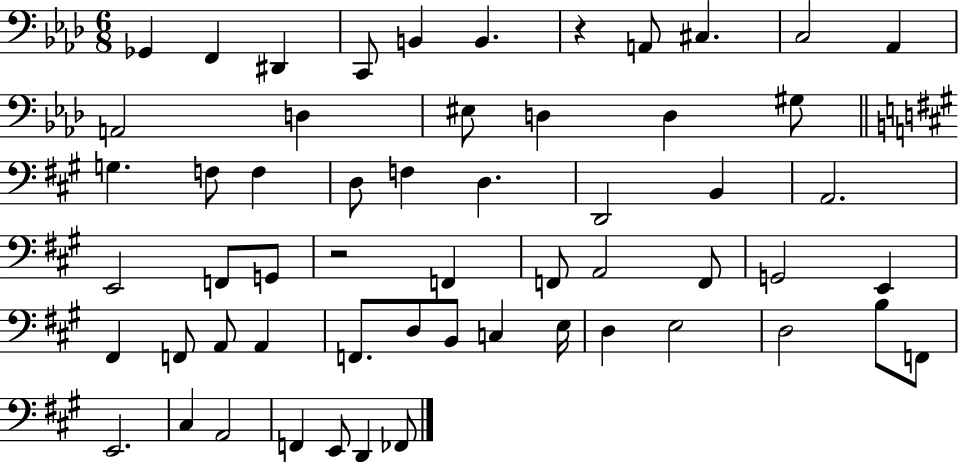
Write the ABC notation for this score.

X:1
T:
M:6/8
L:1/8
K:Ab clef=bass
_G,,2 F,,2 ^D,,2 | C,, =B,,2 =B,,3 | z2 =A,, ^C,3 | C,4 A,,2 |
=A,,4 =D,2 | ^E, =D,2 =D,2 ^G, ||
K:A clef=bass
=G,3 =F, =F,2 | D, =F,2 D,3 | D,,4 B,,2 | A,,6 |
E,,4 =F,, =G,, | z4 =F,,2 | =F,, A,,4 =F,, | =G,,4 E,,2 |
F,,2 =F,, A,, A,,2 | =F,,3/2 D, B,, =C,2 E,/2 | D,2 E,4 | D,4 B, =F,, |
E,,6 | C,2 A,,4 | =F,,2 E,, D,,2 _F,, |]